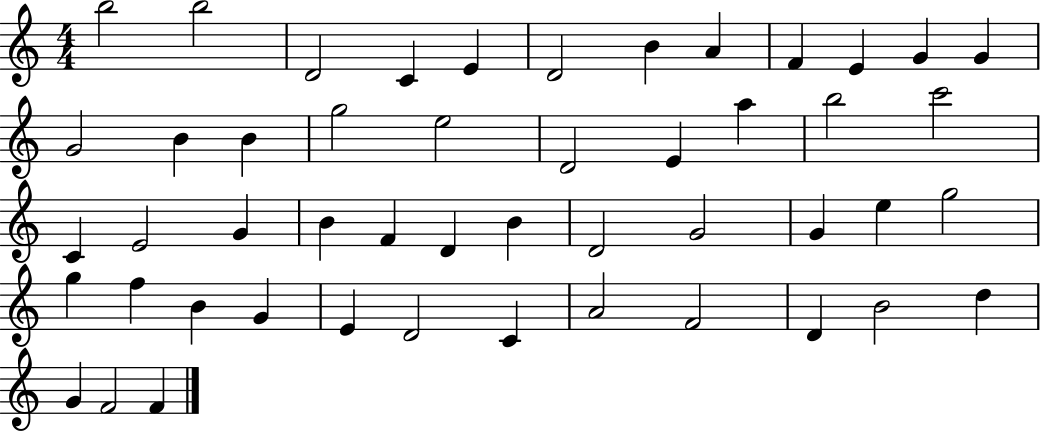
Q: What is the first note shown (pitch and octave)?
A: B5